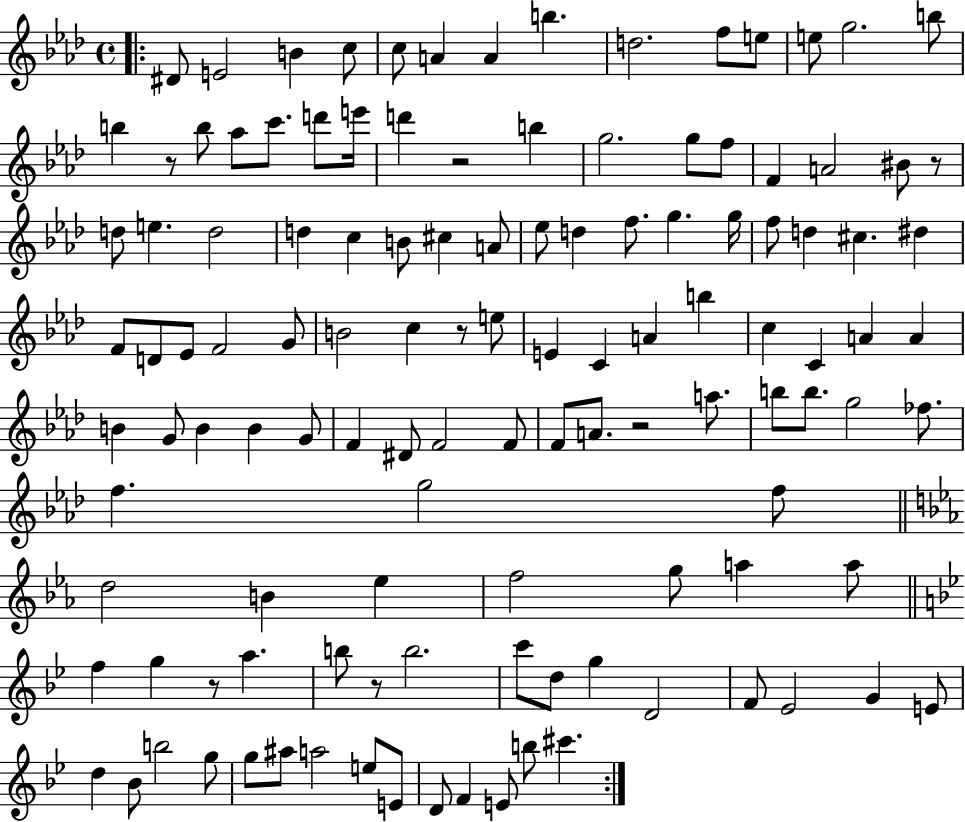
D#4/e E4/h B4/q C5/e C5/e A4/q A4/q B5/q. D5/h. F5/e E5/e E5/e G5/h. B5/e B5/q R/e B5/e Ab5/e C6/e. D6/e E6/s D6/q R/h B5/q G5/h. G5/e F5/e F4/q A4/h B#4/e R/e D5/e E5/q. D5/h D5/q C5/q B4/e C#5/q A4/e Eb5/e D5/q F5/e. G5/q. G5/s F5/e D5/q C#5/q. D#5/q F4/e D4/e Eb4/e F4/h G4/e B4/h C5/q R/e E5/e E4/q C4/q A4/q B5/q C5/q C4/q A4/q A4/q B4/q G4/e B4/q B4/q G4/e F4/q D#4/e F4/h F4/e F4/e A4/e. R/h A5/e. B5/e B5/e. G5/h Fb5/e. F5/q. G5/h F5/e D5/h B4/q Eb5/q F5/h G5/e A5/q A5/e F5/q G5/q R/e A5/q. B5/e R/e B5/h. C6/e D5/e G5/q D4/h F4/e Eb4/h G4/q E4/e D5/q Bb4/e B5/h G5/e G5/e A#5/e A5/h E5/e E4/e D4/e F4/q E4/e B5/e C#6/q.